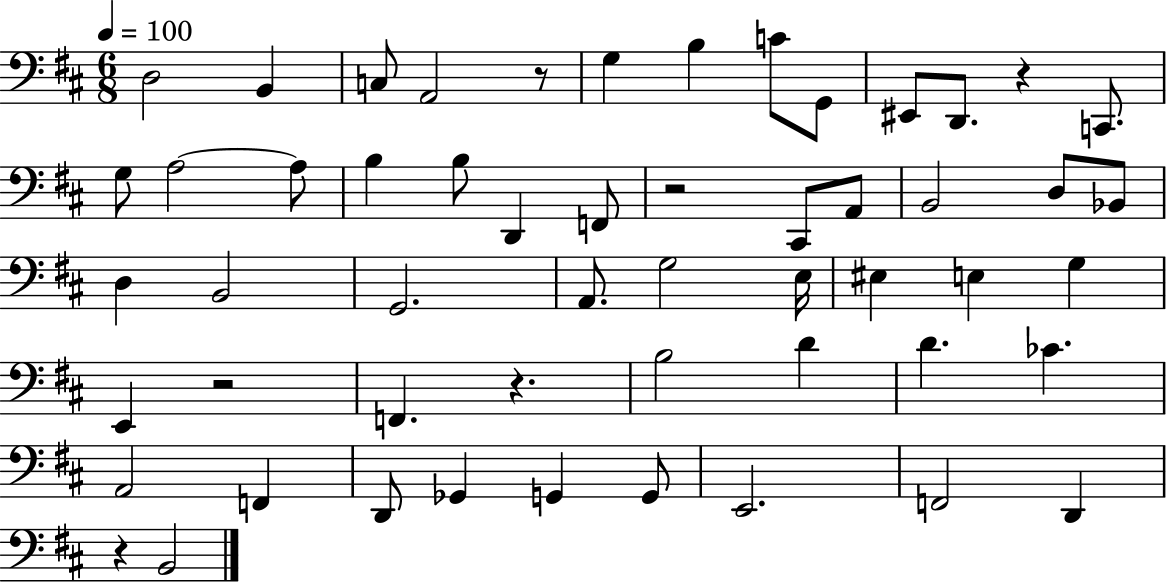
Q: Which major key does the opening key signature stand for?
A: D major